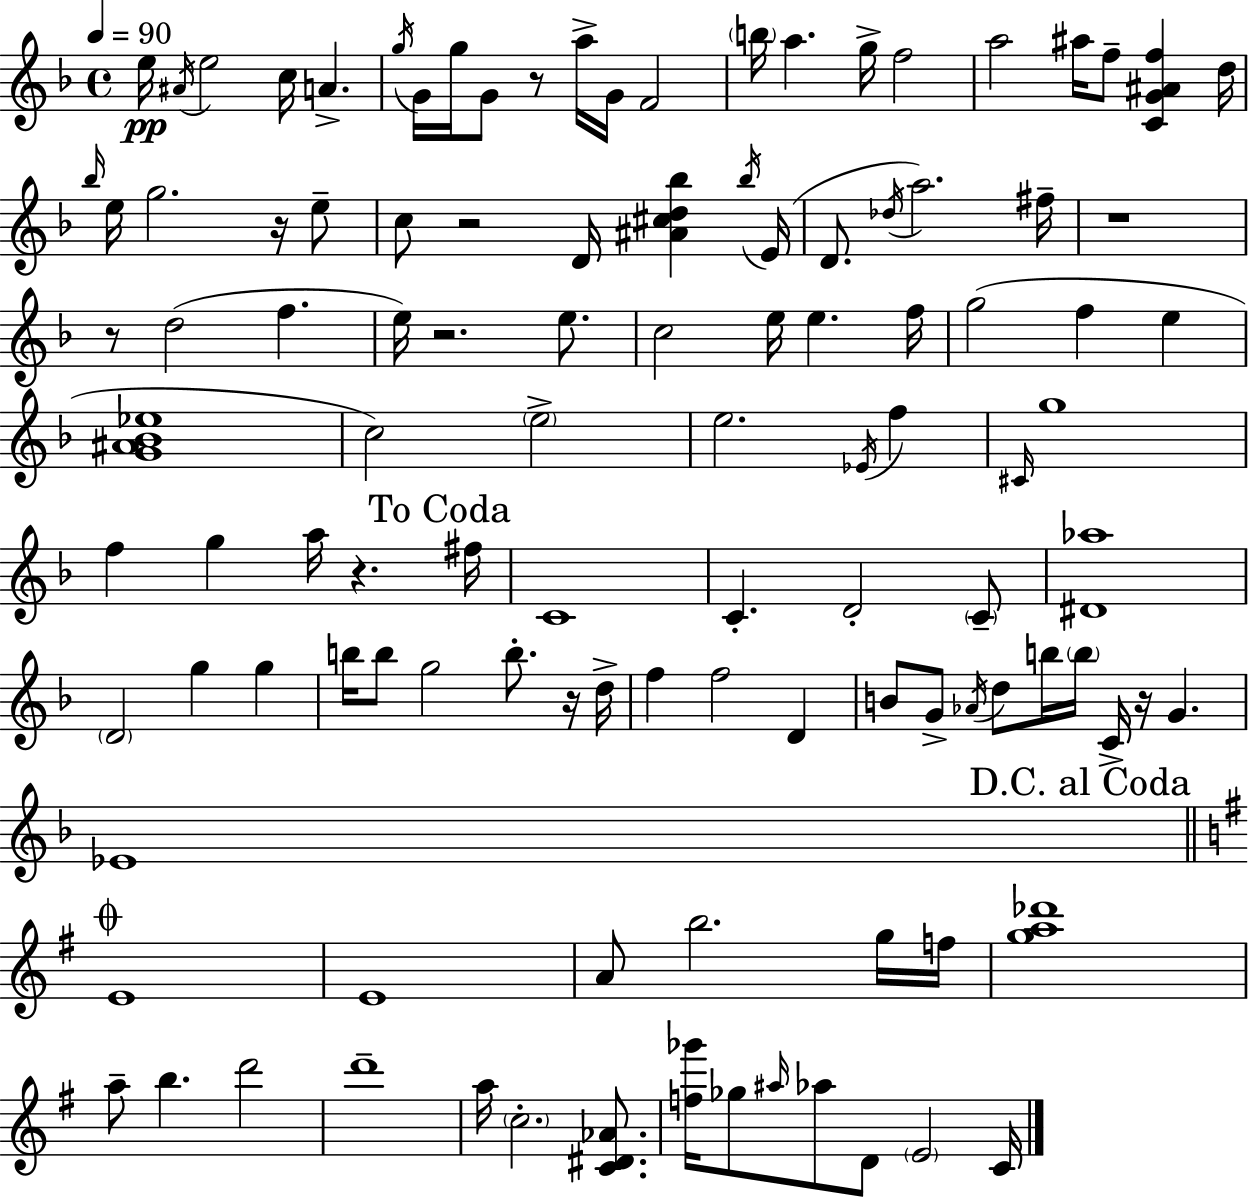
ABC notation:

X:1
T:
M:C
L:1/8
Q:1/4=90
K:Dm
!pp!e/2 {/^A/2} e4 c/2 !accent!=A3 | {/g/2} G/2 g/2 G z !accent!a/2 G/2 F4 | =b/2 a3 !accent!g/2 f4 | a4 ^a/2 !tenuto!f [CG^Af]2 d/2 |
{b/2} e/2 g6 z/2 !tenuto!e | c z4 D/2 [^A^cdb]2 {/b/2} (E/2 | D3/2 {/_d/2} a6) !tenuto!^f/2 | z8 |
z (d4 f3 | e/2) z6 e3/2 | c4 e/2 e3 f/2 | (g4 f2 e2 |
[G^AB_e]8 | c4) !accent!e4 | e6 {/_E/2} f2 | {^C/2} g8 |
f2 g2 a/2 z3 ^f/2 "^To Coda"| C8 | .C3 .D4 !tenuto!C | [^D_a]8 |
D4 g2 g2 | =b/2 =b g4 .=b3/2 z/2 !accent!d/2 | f2 f4 D2 | =B !accent!G {/_A/2} d =b/2 =b/2 !accent!C/2 z/2 G3 |
_E8 "^D.C. al Coda"||
K:G
!coda!E8 | E8 | A b6 g/2 =f/2 | [ga_d']8 |
!tenuto!a b3 d'4 | !tenuto!d'8 | a/2 .c6 [C^D_A]3/2 | [=f_g']/2 _g {^a/2} _a D E4 C/2 |]